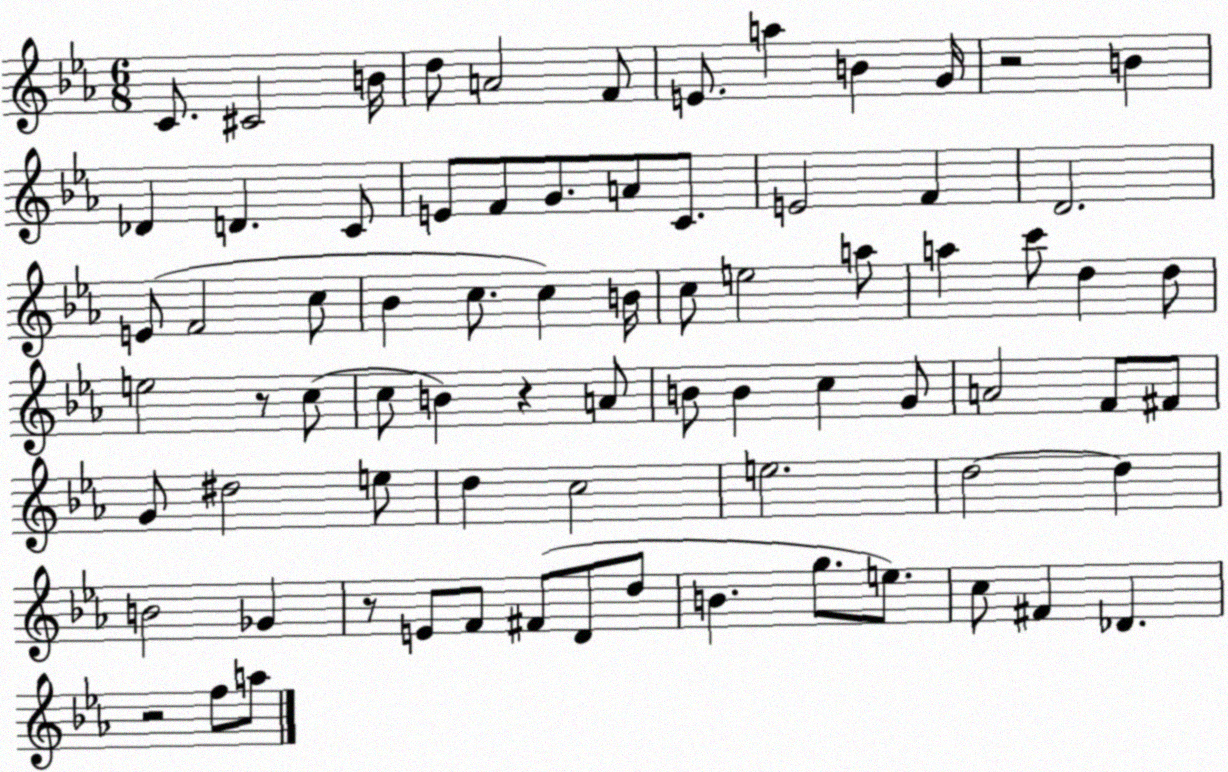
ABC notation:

X:1
T:
M:6/8
L:1/8
K:Eb
C3/2 ^C4 =B/2 | d =A4 F | =E3/2 =a2 =B2 G/2 | z4 =B2 |
_D2 =D3 C | =E F G3/2 =A C3/2 | =E4 F2 | D6 |
(=E F4 c | B2 c3/2 c2) =B/2 | c =e4 =a | =a2 c' d2 d |
=e4 z (c | c =B2) z2 =A | =B =B2 c2 G | =A4 F ^F |
G ^d4 =e | d2 c4 | =e6 | d4- d2 |
=B4 _G2 | z =E F (^F D d | =B3 g3/2 =e3/2) | c ^F2 _D3 |
z4 f =a |]